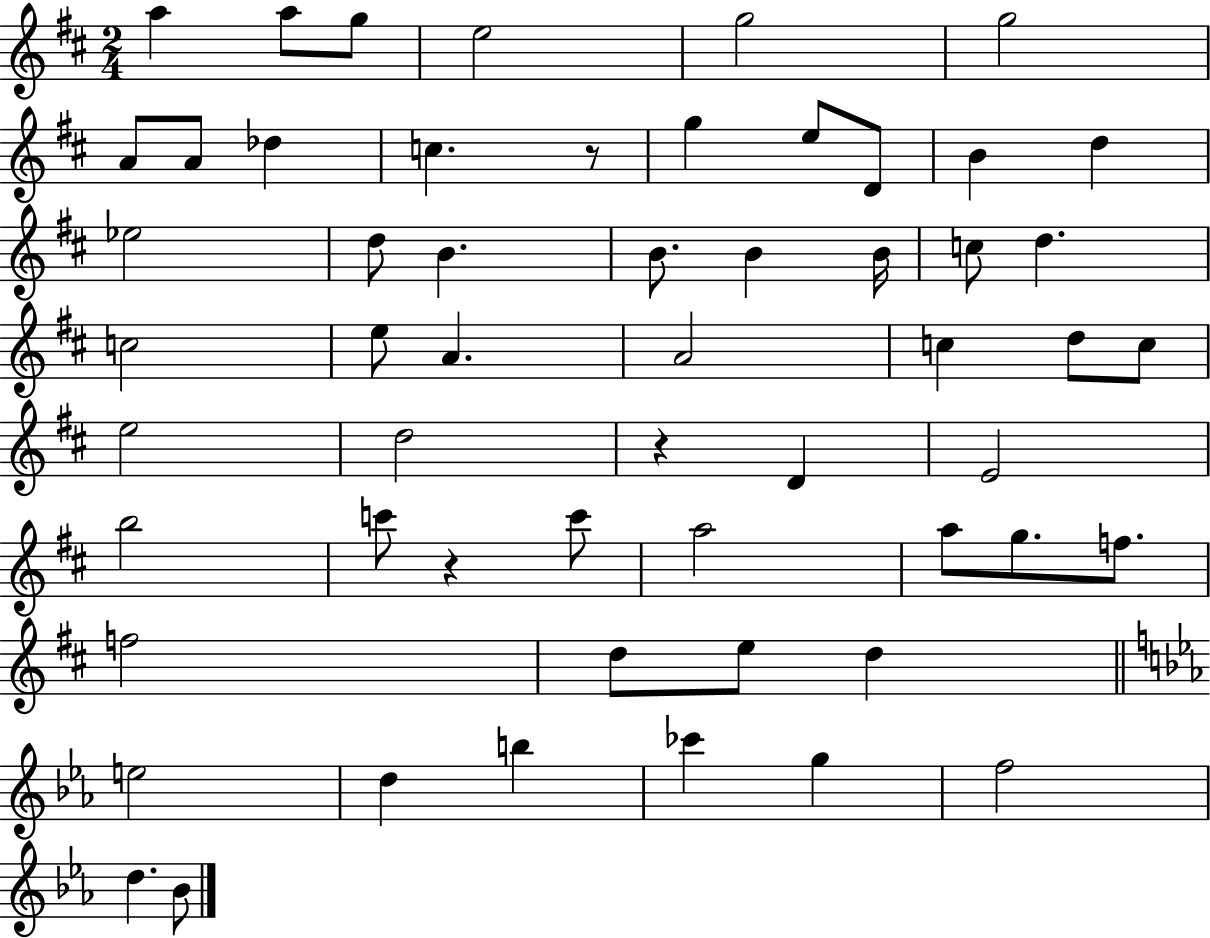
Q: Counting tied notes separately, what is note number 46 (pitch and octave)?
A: E5